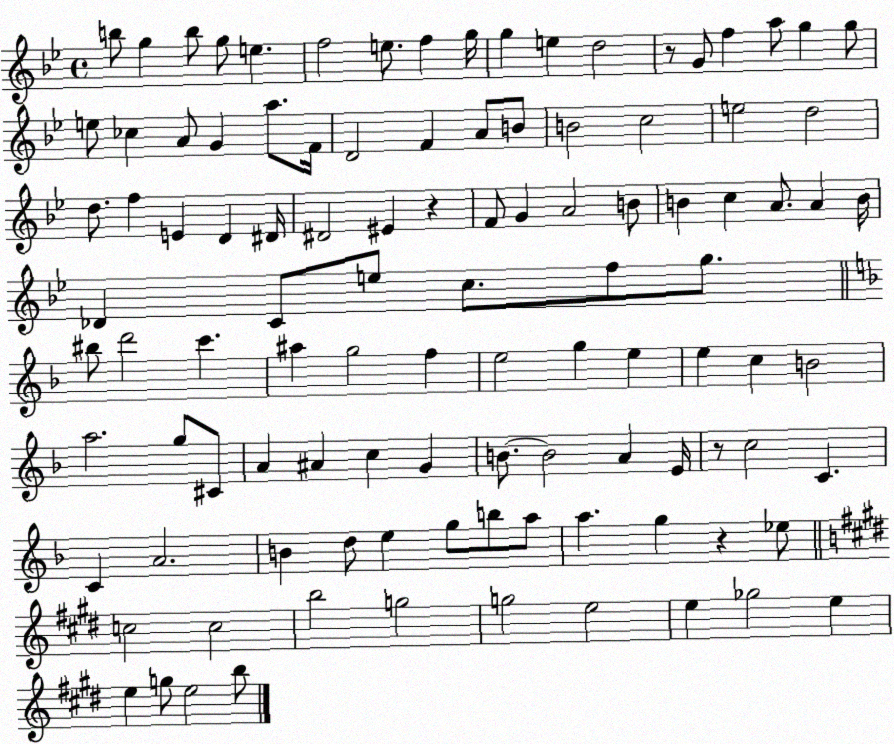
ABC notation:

X:1
T:
M:C
L:1/8
K:Bb
=b g2 =b g =e3 | f4 =e3/2 f2 g/2 | g2 =e2 d4 | z G f2 a g2 g |
=e _c2 A G2 a3/2 F/2 | D4 F2 A =B | =B4 c4 | =e4 d4 |
d3/2 f2 =E2 D2 ^D/2 | ^D4 ^E2 z2 | F G2 A4 =B | =B2 c2 A3/2 A2 =B/2 |
_D2 C =e c3/2 f g3/2 ||
K:Dm
^b d'4 c'3 | ^a2 g4 f2 | e4 g2 e2 | e2 c2 =B4 |
a6 g ^C | A2 ^A2 c2 G2 | =B3/2- =B4 A2 E/2 | z c4 C3 |
C2 A6 | =B2 d e2 g =b a | a3 g2 z2 _e ||
K:E
=c4 =c4 | b4 =g4 | =g4 e4 | e2 _g4 e2 |
e2 =g e4 b |]